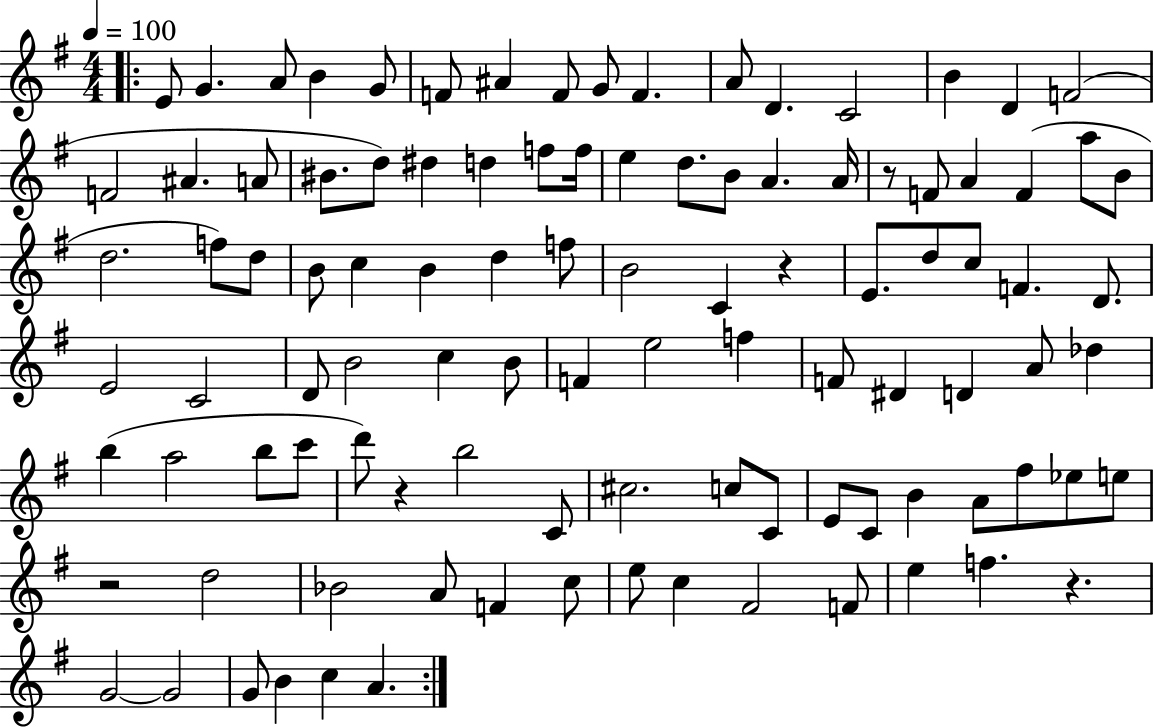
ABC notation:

X:1
T:
M:4/4
L:1/8
Q:1/4=100
K:G
|: E G3 A B2 G | =F ^A2 =F G =F3 | A D3 C4 | B2 D2 (=F4 |
=F4 ^A3 =A | ^B3/2 d) ^d2 =d2 =f =f/2 | e2 d3/2 B A3 A/2 | z =F A2 (=F2 a B |
d6 =f) d | B c2 B2 d2 =f | B4 C2 z2 | E3/2 d c =F3 D3/2 |
E4 C4 | D B4 c2 B | =F2 e4 =f2 | =F ^D2 =D2 A _d2 |
(b2 a4 b c' | d') z2 b4 C | ^c6 =c =C | E C B2 A f _e =e |
z4 d4 | _B4 A =F2 c | e c2 F4 =F | e2 =f3 z3 |
G4- G4 | G B2 c2 A3 :|